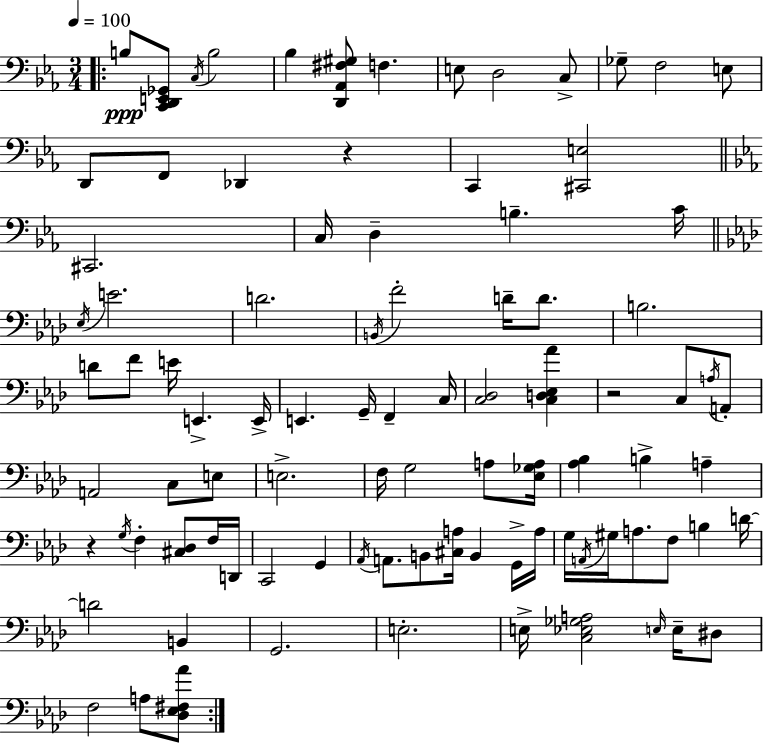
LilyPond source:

{
  \clef bass
  \numericTimeSignature
  \time 3/4
  \key ees \major
  \tempo 4 = 100
  \repeat volta 2 { \bar ".|:" b8\ppp <c, d, e, ges,>8 \acciaccatura { c16 } b2 | bes4 <d, aes, fis gis>8 f4. | e8 d2 c8-> | ges8-- f2 e8 | \break d,8 f,8 des,4 r4 | c,4 <cis, e>2 | \bar "||" \break \key ees \major cis,2. | c16 d4-- b4.-- c'16 | \bar "||" \break \key aes \major \acciaccatura { ees16 } e'2. | d'2. | \acciaccatura { b,16 } f'2-. d'16-- d'8. | b2. | \break d'8 f'8 e'16 e,4.-> e,16-> | e,4. g,16-- f,4-- c16 | <c des>2 <c d ees aes'>4 | r2 c8 \acciaccatura { a16 } a,8-. | \break a,2 c8 e8 | e2.-> | f16 g2 a8 <ees ges a>16 | <aes bes>4 b4-> a4-- | \break r4 \acciaccatura { g16 } f4-. <cis des>8 f16 d,16 | c,2 g,4 | \acciaccatura { aes,16 } a,8. b,8 <cis a>16 b,4 g,16-> a16 | g16 \acciaccatura { a,16 } gis16 a8. f8 b4 d'16~ | \break d'2 b,4 | g,2. | e2.-. | e16-> <c ees ges a>2 \grace { e16 } e16-- dis8 | \break f2 a8 <des ees fis aes'>8 | }
}